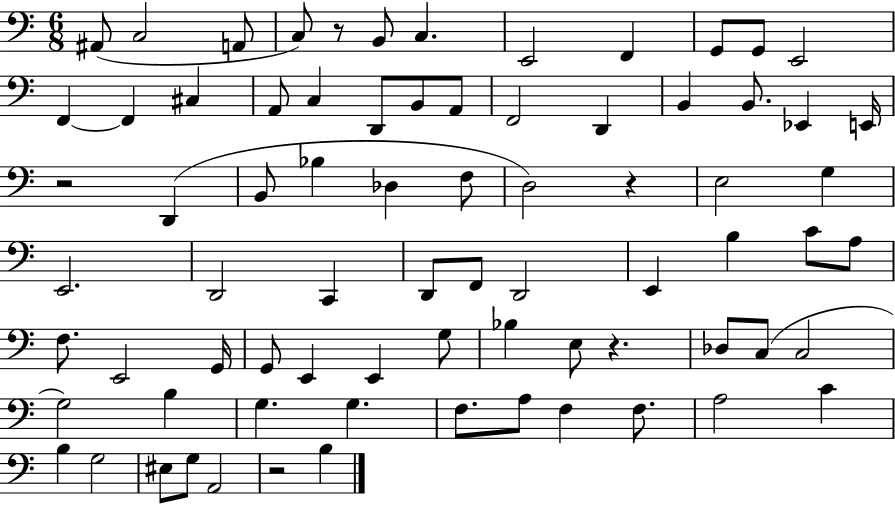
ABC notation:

X:1
T:
M:6/8
L:1/8
K:C clef=bass
(^A,, C,4 =A,, | C,) z B,, C,3 | E,,4 F,,2 | G,, G,, E,,4 |
F,,2- F,,2 ^C,2 | A,, C,2 D,, B,, A,, | F,,4 D,,2 | B,,2 B,,3/2 _E,,2 =E,,/2 |
z4 (D,,2 | B,, _B,2 _D,2 F, | D,4) z2 | E,4 G,2 |
E,,6 | D,,4 C,,2 | D,, F,, D,,4 | E,,2 B,2 C A, |
F,3/2 E,,4 G,,/2 | G,, E,,2 E,,2 G, | _B,2 E, z3 | _D, (C, C,4 |
G,4) B,2 | G,3 G,3 | F,3/2 A, F,2 F,3/2 | A,4 C2 |
B,2 G,4 | ^E, G, A,,4 | z4 B,2 |]